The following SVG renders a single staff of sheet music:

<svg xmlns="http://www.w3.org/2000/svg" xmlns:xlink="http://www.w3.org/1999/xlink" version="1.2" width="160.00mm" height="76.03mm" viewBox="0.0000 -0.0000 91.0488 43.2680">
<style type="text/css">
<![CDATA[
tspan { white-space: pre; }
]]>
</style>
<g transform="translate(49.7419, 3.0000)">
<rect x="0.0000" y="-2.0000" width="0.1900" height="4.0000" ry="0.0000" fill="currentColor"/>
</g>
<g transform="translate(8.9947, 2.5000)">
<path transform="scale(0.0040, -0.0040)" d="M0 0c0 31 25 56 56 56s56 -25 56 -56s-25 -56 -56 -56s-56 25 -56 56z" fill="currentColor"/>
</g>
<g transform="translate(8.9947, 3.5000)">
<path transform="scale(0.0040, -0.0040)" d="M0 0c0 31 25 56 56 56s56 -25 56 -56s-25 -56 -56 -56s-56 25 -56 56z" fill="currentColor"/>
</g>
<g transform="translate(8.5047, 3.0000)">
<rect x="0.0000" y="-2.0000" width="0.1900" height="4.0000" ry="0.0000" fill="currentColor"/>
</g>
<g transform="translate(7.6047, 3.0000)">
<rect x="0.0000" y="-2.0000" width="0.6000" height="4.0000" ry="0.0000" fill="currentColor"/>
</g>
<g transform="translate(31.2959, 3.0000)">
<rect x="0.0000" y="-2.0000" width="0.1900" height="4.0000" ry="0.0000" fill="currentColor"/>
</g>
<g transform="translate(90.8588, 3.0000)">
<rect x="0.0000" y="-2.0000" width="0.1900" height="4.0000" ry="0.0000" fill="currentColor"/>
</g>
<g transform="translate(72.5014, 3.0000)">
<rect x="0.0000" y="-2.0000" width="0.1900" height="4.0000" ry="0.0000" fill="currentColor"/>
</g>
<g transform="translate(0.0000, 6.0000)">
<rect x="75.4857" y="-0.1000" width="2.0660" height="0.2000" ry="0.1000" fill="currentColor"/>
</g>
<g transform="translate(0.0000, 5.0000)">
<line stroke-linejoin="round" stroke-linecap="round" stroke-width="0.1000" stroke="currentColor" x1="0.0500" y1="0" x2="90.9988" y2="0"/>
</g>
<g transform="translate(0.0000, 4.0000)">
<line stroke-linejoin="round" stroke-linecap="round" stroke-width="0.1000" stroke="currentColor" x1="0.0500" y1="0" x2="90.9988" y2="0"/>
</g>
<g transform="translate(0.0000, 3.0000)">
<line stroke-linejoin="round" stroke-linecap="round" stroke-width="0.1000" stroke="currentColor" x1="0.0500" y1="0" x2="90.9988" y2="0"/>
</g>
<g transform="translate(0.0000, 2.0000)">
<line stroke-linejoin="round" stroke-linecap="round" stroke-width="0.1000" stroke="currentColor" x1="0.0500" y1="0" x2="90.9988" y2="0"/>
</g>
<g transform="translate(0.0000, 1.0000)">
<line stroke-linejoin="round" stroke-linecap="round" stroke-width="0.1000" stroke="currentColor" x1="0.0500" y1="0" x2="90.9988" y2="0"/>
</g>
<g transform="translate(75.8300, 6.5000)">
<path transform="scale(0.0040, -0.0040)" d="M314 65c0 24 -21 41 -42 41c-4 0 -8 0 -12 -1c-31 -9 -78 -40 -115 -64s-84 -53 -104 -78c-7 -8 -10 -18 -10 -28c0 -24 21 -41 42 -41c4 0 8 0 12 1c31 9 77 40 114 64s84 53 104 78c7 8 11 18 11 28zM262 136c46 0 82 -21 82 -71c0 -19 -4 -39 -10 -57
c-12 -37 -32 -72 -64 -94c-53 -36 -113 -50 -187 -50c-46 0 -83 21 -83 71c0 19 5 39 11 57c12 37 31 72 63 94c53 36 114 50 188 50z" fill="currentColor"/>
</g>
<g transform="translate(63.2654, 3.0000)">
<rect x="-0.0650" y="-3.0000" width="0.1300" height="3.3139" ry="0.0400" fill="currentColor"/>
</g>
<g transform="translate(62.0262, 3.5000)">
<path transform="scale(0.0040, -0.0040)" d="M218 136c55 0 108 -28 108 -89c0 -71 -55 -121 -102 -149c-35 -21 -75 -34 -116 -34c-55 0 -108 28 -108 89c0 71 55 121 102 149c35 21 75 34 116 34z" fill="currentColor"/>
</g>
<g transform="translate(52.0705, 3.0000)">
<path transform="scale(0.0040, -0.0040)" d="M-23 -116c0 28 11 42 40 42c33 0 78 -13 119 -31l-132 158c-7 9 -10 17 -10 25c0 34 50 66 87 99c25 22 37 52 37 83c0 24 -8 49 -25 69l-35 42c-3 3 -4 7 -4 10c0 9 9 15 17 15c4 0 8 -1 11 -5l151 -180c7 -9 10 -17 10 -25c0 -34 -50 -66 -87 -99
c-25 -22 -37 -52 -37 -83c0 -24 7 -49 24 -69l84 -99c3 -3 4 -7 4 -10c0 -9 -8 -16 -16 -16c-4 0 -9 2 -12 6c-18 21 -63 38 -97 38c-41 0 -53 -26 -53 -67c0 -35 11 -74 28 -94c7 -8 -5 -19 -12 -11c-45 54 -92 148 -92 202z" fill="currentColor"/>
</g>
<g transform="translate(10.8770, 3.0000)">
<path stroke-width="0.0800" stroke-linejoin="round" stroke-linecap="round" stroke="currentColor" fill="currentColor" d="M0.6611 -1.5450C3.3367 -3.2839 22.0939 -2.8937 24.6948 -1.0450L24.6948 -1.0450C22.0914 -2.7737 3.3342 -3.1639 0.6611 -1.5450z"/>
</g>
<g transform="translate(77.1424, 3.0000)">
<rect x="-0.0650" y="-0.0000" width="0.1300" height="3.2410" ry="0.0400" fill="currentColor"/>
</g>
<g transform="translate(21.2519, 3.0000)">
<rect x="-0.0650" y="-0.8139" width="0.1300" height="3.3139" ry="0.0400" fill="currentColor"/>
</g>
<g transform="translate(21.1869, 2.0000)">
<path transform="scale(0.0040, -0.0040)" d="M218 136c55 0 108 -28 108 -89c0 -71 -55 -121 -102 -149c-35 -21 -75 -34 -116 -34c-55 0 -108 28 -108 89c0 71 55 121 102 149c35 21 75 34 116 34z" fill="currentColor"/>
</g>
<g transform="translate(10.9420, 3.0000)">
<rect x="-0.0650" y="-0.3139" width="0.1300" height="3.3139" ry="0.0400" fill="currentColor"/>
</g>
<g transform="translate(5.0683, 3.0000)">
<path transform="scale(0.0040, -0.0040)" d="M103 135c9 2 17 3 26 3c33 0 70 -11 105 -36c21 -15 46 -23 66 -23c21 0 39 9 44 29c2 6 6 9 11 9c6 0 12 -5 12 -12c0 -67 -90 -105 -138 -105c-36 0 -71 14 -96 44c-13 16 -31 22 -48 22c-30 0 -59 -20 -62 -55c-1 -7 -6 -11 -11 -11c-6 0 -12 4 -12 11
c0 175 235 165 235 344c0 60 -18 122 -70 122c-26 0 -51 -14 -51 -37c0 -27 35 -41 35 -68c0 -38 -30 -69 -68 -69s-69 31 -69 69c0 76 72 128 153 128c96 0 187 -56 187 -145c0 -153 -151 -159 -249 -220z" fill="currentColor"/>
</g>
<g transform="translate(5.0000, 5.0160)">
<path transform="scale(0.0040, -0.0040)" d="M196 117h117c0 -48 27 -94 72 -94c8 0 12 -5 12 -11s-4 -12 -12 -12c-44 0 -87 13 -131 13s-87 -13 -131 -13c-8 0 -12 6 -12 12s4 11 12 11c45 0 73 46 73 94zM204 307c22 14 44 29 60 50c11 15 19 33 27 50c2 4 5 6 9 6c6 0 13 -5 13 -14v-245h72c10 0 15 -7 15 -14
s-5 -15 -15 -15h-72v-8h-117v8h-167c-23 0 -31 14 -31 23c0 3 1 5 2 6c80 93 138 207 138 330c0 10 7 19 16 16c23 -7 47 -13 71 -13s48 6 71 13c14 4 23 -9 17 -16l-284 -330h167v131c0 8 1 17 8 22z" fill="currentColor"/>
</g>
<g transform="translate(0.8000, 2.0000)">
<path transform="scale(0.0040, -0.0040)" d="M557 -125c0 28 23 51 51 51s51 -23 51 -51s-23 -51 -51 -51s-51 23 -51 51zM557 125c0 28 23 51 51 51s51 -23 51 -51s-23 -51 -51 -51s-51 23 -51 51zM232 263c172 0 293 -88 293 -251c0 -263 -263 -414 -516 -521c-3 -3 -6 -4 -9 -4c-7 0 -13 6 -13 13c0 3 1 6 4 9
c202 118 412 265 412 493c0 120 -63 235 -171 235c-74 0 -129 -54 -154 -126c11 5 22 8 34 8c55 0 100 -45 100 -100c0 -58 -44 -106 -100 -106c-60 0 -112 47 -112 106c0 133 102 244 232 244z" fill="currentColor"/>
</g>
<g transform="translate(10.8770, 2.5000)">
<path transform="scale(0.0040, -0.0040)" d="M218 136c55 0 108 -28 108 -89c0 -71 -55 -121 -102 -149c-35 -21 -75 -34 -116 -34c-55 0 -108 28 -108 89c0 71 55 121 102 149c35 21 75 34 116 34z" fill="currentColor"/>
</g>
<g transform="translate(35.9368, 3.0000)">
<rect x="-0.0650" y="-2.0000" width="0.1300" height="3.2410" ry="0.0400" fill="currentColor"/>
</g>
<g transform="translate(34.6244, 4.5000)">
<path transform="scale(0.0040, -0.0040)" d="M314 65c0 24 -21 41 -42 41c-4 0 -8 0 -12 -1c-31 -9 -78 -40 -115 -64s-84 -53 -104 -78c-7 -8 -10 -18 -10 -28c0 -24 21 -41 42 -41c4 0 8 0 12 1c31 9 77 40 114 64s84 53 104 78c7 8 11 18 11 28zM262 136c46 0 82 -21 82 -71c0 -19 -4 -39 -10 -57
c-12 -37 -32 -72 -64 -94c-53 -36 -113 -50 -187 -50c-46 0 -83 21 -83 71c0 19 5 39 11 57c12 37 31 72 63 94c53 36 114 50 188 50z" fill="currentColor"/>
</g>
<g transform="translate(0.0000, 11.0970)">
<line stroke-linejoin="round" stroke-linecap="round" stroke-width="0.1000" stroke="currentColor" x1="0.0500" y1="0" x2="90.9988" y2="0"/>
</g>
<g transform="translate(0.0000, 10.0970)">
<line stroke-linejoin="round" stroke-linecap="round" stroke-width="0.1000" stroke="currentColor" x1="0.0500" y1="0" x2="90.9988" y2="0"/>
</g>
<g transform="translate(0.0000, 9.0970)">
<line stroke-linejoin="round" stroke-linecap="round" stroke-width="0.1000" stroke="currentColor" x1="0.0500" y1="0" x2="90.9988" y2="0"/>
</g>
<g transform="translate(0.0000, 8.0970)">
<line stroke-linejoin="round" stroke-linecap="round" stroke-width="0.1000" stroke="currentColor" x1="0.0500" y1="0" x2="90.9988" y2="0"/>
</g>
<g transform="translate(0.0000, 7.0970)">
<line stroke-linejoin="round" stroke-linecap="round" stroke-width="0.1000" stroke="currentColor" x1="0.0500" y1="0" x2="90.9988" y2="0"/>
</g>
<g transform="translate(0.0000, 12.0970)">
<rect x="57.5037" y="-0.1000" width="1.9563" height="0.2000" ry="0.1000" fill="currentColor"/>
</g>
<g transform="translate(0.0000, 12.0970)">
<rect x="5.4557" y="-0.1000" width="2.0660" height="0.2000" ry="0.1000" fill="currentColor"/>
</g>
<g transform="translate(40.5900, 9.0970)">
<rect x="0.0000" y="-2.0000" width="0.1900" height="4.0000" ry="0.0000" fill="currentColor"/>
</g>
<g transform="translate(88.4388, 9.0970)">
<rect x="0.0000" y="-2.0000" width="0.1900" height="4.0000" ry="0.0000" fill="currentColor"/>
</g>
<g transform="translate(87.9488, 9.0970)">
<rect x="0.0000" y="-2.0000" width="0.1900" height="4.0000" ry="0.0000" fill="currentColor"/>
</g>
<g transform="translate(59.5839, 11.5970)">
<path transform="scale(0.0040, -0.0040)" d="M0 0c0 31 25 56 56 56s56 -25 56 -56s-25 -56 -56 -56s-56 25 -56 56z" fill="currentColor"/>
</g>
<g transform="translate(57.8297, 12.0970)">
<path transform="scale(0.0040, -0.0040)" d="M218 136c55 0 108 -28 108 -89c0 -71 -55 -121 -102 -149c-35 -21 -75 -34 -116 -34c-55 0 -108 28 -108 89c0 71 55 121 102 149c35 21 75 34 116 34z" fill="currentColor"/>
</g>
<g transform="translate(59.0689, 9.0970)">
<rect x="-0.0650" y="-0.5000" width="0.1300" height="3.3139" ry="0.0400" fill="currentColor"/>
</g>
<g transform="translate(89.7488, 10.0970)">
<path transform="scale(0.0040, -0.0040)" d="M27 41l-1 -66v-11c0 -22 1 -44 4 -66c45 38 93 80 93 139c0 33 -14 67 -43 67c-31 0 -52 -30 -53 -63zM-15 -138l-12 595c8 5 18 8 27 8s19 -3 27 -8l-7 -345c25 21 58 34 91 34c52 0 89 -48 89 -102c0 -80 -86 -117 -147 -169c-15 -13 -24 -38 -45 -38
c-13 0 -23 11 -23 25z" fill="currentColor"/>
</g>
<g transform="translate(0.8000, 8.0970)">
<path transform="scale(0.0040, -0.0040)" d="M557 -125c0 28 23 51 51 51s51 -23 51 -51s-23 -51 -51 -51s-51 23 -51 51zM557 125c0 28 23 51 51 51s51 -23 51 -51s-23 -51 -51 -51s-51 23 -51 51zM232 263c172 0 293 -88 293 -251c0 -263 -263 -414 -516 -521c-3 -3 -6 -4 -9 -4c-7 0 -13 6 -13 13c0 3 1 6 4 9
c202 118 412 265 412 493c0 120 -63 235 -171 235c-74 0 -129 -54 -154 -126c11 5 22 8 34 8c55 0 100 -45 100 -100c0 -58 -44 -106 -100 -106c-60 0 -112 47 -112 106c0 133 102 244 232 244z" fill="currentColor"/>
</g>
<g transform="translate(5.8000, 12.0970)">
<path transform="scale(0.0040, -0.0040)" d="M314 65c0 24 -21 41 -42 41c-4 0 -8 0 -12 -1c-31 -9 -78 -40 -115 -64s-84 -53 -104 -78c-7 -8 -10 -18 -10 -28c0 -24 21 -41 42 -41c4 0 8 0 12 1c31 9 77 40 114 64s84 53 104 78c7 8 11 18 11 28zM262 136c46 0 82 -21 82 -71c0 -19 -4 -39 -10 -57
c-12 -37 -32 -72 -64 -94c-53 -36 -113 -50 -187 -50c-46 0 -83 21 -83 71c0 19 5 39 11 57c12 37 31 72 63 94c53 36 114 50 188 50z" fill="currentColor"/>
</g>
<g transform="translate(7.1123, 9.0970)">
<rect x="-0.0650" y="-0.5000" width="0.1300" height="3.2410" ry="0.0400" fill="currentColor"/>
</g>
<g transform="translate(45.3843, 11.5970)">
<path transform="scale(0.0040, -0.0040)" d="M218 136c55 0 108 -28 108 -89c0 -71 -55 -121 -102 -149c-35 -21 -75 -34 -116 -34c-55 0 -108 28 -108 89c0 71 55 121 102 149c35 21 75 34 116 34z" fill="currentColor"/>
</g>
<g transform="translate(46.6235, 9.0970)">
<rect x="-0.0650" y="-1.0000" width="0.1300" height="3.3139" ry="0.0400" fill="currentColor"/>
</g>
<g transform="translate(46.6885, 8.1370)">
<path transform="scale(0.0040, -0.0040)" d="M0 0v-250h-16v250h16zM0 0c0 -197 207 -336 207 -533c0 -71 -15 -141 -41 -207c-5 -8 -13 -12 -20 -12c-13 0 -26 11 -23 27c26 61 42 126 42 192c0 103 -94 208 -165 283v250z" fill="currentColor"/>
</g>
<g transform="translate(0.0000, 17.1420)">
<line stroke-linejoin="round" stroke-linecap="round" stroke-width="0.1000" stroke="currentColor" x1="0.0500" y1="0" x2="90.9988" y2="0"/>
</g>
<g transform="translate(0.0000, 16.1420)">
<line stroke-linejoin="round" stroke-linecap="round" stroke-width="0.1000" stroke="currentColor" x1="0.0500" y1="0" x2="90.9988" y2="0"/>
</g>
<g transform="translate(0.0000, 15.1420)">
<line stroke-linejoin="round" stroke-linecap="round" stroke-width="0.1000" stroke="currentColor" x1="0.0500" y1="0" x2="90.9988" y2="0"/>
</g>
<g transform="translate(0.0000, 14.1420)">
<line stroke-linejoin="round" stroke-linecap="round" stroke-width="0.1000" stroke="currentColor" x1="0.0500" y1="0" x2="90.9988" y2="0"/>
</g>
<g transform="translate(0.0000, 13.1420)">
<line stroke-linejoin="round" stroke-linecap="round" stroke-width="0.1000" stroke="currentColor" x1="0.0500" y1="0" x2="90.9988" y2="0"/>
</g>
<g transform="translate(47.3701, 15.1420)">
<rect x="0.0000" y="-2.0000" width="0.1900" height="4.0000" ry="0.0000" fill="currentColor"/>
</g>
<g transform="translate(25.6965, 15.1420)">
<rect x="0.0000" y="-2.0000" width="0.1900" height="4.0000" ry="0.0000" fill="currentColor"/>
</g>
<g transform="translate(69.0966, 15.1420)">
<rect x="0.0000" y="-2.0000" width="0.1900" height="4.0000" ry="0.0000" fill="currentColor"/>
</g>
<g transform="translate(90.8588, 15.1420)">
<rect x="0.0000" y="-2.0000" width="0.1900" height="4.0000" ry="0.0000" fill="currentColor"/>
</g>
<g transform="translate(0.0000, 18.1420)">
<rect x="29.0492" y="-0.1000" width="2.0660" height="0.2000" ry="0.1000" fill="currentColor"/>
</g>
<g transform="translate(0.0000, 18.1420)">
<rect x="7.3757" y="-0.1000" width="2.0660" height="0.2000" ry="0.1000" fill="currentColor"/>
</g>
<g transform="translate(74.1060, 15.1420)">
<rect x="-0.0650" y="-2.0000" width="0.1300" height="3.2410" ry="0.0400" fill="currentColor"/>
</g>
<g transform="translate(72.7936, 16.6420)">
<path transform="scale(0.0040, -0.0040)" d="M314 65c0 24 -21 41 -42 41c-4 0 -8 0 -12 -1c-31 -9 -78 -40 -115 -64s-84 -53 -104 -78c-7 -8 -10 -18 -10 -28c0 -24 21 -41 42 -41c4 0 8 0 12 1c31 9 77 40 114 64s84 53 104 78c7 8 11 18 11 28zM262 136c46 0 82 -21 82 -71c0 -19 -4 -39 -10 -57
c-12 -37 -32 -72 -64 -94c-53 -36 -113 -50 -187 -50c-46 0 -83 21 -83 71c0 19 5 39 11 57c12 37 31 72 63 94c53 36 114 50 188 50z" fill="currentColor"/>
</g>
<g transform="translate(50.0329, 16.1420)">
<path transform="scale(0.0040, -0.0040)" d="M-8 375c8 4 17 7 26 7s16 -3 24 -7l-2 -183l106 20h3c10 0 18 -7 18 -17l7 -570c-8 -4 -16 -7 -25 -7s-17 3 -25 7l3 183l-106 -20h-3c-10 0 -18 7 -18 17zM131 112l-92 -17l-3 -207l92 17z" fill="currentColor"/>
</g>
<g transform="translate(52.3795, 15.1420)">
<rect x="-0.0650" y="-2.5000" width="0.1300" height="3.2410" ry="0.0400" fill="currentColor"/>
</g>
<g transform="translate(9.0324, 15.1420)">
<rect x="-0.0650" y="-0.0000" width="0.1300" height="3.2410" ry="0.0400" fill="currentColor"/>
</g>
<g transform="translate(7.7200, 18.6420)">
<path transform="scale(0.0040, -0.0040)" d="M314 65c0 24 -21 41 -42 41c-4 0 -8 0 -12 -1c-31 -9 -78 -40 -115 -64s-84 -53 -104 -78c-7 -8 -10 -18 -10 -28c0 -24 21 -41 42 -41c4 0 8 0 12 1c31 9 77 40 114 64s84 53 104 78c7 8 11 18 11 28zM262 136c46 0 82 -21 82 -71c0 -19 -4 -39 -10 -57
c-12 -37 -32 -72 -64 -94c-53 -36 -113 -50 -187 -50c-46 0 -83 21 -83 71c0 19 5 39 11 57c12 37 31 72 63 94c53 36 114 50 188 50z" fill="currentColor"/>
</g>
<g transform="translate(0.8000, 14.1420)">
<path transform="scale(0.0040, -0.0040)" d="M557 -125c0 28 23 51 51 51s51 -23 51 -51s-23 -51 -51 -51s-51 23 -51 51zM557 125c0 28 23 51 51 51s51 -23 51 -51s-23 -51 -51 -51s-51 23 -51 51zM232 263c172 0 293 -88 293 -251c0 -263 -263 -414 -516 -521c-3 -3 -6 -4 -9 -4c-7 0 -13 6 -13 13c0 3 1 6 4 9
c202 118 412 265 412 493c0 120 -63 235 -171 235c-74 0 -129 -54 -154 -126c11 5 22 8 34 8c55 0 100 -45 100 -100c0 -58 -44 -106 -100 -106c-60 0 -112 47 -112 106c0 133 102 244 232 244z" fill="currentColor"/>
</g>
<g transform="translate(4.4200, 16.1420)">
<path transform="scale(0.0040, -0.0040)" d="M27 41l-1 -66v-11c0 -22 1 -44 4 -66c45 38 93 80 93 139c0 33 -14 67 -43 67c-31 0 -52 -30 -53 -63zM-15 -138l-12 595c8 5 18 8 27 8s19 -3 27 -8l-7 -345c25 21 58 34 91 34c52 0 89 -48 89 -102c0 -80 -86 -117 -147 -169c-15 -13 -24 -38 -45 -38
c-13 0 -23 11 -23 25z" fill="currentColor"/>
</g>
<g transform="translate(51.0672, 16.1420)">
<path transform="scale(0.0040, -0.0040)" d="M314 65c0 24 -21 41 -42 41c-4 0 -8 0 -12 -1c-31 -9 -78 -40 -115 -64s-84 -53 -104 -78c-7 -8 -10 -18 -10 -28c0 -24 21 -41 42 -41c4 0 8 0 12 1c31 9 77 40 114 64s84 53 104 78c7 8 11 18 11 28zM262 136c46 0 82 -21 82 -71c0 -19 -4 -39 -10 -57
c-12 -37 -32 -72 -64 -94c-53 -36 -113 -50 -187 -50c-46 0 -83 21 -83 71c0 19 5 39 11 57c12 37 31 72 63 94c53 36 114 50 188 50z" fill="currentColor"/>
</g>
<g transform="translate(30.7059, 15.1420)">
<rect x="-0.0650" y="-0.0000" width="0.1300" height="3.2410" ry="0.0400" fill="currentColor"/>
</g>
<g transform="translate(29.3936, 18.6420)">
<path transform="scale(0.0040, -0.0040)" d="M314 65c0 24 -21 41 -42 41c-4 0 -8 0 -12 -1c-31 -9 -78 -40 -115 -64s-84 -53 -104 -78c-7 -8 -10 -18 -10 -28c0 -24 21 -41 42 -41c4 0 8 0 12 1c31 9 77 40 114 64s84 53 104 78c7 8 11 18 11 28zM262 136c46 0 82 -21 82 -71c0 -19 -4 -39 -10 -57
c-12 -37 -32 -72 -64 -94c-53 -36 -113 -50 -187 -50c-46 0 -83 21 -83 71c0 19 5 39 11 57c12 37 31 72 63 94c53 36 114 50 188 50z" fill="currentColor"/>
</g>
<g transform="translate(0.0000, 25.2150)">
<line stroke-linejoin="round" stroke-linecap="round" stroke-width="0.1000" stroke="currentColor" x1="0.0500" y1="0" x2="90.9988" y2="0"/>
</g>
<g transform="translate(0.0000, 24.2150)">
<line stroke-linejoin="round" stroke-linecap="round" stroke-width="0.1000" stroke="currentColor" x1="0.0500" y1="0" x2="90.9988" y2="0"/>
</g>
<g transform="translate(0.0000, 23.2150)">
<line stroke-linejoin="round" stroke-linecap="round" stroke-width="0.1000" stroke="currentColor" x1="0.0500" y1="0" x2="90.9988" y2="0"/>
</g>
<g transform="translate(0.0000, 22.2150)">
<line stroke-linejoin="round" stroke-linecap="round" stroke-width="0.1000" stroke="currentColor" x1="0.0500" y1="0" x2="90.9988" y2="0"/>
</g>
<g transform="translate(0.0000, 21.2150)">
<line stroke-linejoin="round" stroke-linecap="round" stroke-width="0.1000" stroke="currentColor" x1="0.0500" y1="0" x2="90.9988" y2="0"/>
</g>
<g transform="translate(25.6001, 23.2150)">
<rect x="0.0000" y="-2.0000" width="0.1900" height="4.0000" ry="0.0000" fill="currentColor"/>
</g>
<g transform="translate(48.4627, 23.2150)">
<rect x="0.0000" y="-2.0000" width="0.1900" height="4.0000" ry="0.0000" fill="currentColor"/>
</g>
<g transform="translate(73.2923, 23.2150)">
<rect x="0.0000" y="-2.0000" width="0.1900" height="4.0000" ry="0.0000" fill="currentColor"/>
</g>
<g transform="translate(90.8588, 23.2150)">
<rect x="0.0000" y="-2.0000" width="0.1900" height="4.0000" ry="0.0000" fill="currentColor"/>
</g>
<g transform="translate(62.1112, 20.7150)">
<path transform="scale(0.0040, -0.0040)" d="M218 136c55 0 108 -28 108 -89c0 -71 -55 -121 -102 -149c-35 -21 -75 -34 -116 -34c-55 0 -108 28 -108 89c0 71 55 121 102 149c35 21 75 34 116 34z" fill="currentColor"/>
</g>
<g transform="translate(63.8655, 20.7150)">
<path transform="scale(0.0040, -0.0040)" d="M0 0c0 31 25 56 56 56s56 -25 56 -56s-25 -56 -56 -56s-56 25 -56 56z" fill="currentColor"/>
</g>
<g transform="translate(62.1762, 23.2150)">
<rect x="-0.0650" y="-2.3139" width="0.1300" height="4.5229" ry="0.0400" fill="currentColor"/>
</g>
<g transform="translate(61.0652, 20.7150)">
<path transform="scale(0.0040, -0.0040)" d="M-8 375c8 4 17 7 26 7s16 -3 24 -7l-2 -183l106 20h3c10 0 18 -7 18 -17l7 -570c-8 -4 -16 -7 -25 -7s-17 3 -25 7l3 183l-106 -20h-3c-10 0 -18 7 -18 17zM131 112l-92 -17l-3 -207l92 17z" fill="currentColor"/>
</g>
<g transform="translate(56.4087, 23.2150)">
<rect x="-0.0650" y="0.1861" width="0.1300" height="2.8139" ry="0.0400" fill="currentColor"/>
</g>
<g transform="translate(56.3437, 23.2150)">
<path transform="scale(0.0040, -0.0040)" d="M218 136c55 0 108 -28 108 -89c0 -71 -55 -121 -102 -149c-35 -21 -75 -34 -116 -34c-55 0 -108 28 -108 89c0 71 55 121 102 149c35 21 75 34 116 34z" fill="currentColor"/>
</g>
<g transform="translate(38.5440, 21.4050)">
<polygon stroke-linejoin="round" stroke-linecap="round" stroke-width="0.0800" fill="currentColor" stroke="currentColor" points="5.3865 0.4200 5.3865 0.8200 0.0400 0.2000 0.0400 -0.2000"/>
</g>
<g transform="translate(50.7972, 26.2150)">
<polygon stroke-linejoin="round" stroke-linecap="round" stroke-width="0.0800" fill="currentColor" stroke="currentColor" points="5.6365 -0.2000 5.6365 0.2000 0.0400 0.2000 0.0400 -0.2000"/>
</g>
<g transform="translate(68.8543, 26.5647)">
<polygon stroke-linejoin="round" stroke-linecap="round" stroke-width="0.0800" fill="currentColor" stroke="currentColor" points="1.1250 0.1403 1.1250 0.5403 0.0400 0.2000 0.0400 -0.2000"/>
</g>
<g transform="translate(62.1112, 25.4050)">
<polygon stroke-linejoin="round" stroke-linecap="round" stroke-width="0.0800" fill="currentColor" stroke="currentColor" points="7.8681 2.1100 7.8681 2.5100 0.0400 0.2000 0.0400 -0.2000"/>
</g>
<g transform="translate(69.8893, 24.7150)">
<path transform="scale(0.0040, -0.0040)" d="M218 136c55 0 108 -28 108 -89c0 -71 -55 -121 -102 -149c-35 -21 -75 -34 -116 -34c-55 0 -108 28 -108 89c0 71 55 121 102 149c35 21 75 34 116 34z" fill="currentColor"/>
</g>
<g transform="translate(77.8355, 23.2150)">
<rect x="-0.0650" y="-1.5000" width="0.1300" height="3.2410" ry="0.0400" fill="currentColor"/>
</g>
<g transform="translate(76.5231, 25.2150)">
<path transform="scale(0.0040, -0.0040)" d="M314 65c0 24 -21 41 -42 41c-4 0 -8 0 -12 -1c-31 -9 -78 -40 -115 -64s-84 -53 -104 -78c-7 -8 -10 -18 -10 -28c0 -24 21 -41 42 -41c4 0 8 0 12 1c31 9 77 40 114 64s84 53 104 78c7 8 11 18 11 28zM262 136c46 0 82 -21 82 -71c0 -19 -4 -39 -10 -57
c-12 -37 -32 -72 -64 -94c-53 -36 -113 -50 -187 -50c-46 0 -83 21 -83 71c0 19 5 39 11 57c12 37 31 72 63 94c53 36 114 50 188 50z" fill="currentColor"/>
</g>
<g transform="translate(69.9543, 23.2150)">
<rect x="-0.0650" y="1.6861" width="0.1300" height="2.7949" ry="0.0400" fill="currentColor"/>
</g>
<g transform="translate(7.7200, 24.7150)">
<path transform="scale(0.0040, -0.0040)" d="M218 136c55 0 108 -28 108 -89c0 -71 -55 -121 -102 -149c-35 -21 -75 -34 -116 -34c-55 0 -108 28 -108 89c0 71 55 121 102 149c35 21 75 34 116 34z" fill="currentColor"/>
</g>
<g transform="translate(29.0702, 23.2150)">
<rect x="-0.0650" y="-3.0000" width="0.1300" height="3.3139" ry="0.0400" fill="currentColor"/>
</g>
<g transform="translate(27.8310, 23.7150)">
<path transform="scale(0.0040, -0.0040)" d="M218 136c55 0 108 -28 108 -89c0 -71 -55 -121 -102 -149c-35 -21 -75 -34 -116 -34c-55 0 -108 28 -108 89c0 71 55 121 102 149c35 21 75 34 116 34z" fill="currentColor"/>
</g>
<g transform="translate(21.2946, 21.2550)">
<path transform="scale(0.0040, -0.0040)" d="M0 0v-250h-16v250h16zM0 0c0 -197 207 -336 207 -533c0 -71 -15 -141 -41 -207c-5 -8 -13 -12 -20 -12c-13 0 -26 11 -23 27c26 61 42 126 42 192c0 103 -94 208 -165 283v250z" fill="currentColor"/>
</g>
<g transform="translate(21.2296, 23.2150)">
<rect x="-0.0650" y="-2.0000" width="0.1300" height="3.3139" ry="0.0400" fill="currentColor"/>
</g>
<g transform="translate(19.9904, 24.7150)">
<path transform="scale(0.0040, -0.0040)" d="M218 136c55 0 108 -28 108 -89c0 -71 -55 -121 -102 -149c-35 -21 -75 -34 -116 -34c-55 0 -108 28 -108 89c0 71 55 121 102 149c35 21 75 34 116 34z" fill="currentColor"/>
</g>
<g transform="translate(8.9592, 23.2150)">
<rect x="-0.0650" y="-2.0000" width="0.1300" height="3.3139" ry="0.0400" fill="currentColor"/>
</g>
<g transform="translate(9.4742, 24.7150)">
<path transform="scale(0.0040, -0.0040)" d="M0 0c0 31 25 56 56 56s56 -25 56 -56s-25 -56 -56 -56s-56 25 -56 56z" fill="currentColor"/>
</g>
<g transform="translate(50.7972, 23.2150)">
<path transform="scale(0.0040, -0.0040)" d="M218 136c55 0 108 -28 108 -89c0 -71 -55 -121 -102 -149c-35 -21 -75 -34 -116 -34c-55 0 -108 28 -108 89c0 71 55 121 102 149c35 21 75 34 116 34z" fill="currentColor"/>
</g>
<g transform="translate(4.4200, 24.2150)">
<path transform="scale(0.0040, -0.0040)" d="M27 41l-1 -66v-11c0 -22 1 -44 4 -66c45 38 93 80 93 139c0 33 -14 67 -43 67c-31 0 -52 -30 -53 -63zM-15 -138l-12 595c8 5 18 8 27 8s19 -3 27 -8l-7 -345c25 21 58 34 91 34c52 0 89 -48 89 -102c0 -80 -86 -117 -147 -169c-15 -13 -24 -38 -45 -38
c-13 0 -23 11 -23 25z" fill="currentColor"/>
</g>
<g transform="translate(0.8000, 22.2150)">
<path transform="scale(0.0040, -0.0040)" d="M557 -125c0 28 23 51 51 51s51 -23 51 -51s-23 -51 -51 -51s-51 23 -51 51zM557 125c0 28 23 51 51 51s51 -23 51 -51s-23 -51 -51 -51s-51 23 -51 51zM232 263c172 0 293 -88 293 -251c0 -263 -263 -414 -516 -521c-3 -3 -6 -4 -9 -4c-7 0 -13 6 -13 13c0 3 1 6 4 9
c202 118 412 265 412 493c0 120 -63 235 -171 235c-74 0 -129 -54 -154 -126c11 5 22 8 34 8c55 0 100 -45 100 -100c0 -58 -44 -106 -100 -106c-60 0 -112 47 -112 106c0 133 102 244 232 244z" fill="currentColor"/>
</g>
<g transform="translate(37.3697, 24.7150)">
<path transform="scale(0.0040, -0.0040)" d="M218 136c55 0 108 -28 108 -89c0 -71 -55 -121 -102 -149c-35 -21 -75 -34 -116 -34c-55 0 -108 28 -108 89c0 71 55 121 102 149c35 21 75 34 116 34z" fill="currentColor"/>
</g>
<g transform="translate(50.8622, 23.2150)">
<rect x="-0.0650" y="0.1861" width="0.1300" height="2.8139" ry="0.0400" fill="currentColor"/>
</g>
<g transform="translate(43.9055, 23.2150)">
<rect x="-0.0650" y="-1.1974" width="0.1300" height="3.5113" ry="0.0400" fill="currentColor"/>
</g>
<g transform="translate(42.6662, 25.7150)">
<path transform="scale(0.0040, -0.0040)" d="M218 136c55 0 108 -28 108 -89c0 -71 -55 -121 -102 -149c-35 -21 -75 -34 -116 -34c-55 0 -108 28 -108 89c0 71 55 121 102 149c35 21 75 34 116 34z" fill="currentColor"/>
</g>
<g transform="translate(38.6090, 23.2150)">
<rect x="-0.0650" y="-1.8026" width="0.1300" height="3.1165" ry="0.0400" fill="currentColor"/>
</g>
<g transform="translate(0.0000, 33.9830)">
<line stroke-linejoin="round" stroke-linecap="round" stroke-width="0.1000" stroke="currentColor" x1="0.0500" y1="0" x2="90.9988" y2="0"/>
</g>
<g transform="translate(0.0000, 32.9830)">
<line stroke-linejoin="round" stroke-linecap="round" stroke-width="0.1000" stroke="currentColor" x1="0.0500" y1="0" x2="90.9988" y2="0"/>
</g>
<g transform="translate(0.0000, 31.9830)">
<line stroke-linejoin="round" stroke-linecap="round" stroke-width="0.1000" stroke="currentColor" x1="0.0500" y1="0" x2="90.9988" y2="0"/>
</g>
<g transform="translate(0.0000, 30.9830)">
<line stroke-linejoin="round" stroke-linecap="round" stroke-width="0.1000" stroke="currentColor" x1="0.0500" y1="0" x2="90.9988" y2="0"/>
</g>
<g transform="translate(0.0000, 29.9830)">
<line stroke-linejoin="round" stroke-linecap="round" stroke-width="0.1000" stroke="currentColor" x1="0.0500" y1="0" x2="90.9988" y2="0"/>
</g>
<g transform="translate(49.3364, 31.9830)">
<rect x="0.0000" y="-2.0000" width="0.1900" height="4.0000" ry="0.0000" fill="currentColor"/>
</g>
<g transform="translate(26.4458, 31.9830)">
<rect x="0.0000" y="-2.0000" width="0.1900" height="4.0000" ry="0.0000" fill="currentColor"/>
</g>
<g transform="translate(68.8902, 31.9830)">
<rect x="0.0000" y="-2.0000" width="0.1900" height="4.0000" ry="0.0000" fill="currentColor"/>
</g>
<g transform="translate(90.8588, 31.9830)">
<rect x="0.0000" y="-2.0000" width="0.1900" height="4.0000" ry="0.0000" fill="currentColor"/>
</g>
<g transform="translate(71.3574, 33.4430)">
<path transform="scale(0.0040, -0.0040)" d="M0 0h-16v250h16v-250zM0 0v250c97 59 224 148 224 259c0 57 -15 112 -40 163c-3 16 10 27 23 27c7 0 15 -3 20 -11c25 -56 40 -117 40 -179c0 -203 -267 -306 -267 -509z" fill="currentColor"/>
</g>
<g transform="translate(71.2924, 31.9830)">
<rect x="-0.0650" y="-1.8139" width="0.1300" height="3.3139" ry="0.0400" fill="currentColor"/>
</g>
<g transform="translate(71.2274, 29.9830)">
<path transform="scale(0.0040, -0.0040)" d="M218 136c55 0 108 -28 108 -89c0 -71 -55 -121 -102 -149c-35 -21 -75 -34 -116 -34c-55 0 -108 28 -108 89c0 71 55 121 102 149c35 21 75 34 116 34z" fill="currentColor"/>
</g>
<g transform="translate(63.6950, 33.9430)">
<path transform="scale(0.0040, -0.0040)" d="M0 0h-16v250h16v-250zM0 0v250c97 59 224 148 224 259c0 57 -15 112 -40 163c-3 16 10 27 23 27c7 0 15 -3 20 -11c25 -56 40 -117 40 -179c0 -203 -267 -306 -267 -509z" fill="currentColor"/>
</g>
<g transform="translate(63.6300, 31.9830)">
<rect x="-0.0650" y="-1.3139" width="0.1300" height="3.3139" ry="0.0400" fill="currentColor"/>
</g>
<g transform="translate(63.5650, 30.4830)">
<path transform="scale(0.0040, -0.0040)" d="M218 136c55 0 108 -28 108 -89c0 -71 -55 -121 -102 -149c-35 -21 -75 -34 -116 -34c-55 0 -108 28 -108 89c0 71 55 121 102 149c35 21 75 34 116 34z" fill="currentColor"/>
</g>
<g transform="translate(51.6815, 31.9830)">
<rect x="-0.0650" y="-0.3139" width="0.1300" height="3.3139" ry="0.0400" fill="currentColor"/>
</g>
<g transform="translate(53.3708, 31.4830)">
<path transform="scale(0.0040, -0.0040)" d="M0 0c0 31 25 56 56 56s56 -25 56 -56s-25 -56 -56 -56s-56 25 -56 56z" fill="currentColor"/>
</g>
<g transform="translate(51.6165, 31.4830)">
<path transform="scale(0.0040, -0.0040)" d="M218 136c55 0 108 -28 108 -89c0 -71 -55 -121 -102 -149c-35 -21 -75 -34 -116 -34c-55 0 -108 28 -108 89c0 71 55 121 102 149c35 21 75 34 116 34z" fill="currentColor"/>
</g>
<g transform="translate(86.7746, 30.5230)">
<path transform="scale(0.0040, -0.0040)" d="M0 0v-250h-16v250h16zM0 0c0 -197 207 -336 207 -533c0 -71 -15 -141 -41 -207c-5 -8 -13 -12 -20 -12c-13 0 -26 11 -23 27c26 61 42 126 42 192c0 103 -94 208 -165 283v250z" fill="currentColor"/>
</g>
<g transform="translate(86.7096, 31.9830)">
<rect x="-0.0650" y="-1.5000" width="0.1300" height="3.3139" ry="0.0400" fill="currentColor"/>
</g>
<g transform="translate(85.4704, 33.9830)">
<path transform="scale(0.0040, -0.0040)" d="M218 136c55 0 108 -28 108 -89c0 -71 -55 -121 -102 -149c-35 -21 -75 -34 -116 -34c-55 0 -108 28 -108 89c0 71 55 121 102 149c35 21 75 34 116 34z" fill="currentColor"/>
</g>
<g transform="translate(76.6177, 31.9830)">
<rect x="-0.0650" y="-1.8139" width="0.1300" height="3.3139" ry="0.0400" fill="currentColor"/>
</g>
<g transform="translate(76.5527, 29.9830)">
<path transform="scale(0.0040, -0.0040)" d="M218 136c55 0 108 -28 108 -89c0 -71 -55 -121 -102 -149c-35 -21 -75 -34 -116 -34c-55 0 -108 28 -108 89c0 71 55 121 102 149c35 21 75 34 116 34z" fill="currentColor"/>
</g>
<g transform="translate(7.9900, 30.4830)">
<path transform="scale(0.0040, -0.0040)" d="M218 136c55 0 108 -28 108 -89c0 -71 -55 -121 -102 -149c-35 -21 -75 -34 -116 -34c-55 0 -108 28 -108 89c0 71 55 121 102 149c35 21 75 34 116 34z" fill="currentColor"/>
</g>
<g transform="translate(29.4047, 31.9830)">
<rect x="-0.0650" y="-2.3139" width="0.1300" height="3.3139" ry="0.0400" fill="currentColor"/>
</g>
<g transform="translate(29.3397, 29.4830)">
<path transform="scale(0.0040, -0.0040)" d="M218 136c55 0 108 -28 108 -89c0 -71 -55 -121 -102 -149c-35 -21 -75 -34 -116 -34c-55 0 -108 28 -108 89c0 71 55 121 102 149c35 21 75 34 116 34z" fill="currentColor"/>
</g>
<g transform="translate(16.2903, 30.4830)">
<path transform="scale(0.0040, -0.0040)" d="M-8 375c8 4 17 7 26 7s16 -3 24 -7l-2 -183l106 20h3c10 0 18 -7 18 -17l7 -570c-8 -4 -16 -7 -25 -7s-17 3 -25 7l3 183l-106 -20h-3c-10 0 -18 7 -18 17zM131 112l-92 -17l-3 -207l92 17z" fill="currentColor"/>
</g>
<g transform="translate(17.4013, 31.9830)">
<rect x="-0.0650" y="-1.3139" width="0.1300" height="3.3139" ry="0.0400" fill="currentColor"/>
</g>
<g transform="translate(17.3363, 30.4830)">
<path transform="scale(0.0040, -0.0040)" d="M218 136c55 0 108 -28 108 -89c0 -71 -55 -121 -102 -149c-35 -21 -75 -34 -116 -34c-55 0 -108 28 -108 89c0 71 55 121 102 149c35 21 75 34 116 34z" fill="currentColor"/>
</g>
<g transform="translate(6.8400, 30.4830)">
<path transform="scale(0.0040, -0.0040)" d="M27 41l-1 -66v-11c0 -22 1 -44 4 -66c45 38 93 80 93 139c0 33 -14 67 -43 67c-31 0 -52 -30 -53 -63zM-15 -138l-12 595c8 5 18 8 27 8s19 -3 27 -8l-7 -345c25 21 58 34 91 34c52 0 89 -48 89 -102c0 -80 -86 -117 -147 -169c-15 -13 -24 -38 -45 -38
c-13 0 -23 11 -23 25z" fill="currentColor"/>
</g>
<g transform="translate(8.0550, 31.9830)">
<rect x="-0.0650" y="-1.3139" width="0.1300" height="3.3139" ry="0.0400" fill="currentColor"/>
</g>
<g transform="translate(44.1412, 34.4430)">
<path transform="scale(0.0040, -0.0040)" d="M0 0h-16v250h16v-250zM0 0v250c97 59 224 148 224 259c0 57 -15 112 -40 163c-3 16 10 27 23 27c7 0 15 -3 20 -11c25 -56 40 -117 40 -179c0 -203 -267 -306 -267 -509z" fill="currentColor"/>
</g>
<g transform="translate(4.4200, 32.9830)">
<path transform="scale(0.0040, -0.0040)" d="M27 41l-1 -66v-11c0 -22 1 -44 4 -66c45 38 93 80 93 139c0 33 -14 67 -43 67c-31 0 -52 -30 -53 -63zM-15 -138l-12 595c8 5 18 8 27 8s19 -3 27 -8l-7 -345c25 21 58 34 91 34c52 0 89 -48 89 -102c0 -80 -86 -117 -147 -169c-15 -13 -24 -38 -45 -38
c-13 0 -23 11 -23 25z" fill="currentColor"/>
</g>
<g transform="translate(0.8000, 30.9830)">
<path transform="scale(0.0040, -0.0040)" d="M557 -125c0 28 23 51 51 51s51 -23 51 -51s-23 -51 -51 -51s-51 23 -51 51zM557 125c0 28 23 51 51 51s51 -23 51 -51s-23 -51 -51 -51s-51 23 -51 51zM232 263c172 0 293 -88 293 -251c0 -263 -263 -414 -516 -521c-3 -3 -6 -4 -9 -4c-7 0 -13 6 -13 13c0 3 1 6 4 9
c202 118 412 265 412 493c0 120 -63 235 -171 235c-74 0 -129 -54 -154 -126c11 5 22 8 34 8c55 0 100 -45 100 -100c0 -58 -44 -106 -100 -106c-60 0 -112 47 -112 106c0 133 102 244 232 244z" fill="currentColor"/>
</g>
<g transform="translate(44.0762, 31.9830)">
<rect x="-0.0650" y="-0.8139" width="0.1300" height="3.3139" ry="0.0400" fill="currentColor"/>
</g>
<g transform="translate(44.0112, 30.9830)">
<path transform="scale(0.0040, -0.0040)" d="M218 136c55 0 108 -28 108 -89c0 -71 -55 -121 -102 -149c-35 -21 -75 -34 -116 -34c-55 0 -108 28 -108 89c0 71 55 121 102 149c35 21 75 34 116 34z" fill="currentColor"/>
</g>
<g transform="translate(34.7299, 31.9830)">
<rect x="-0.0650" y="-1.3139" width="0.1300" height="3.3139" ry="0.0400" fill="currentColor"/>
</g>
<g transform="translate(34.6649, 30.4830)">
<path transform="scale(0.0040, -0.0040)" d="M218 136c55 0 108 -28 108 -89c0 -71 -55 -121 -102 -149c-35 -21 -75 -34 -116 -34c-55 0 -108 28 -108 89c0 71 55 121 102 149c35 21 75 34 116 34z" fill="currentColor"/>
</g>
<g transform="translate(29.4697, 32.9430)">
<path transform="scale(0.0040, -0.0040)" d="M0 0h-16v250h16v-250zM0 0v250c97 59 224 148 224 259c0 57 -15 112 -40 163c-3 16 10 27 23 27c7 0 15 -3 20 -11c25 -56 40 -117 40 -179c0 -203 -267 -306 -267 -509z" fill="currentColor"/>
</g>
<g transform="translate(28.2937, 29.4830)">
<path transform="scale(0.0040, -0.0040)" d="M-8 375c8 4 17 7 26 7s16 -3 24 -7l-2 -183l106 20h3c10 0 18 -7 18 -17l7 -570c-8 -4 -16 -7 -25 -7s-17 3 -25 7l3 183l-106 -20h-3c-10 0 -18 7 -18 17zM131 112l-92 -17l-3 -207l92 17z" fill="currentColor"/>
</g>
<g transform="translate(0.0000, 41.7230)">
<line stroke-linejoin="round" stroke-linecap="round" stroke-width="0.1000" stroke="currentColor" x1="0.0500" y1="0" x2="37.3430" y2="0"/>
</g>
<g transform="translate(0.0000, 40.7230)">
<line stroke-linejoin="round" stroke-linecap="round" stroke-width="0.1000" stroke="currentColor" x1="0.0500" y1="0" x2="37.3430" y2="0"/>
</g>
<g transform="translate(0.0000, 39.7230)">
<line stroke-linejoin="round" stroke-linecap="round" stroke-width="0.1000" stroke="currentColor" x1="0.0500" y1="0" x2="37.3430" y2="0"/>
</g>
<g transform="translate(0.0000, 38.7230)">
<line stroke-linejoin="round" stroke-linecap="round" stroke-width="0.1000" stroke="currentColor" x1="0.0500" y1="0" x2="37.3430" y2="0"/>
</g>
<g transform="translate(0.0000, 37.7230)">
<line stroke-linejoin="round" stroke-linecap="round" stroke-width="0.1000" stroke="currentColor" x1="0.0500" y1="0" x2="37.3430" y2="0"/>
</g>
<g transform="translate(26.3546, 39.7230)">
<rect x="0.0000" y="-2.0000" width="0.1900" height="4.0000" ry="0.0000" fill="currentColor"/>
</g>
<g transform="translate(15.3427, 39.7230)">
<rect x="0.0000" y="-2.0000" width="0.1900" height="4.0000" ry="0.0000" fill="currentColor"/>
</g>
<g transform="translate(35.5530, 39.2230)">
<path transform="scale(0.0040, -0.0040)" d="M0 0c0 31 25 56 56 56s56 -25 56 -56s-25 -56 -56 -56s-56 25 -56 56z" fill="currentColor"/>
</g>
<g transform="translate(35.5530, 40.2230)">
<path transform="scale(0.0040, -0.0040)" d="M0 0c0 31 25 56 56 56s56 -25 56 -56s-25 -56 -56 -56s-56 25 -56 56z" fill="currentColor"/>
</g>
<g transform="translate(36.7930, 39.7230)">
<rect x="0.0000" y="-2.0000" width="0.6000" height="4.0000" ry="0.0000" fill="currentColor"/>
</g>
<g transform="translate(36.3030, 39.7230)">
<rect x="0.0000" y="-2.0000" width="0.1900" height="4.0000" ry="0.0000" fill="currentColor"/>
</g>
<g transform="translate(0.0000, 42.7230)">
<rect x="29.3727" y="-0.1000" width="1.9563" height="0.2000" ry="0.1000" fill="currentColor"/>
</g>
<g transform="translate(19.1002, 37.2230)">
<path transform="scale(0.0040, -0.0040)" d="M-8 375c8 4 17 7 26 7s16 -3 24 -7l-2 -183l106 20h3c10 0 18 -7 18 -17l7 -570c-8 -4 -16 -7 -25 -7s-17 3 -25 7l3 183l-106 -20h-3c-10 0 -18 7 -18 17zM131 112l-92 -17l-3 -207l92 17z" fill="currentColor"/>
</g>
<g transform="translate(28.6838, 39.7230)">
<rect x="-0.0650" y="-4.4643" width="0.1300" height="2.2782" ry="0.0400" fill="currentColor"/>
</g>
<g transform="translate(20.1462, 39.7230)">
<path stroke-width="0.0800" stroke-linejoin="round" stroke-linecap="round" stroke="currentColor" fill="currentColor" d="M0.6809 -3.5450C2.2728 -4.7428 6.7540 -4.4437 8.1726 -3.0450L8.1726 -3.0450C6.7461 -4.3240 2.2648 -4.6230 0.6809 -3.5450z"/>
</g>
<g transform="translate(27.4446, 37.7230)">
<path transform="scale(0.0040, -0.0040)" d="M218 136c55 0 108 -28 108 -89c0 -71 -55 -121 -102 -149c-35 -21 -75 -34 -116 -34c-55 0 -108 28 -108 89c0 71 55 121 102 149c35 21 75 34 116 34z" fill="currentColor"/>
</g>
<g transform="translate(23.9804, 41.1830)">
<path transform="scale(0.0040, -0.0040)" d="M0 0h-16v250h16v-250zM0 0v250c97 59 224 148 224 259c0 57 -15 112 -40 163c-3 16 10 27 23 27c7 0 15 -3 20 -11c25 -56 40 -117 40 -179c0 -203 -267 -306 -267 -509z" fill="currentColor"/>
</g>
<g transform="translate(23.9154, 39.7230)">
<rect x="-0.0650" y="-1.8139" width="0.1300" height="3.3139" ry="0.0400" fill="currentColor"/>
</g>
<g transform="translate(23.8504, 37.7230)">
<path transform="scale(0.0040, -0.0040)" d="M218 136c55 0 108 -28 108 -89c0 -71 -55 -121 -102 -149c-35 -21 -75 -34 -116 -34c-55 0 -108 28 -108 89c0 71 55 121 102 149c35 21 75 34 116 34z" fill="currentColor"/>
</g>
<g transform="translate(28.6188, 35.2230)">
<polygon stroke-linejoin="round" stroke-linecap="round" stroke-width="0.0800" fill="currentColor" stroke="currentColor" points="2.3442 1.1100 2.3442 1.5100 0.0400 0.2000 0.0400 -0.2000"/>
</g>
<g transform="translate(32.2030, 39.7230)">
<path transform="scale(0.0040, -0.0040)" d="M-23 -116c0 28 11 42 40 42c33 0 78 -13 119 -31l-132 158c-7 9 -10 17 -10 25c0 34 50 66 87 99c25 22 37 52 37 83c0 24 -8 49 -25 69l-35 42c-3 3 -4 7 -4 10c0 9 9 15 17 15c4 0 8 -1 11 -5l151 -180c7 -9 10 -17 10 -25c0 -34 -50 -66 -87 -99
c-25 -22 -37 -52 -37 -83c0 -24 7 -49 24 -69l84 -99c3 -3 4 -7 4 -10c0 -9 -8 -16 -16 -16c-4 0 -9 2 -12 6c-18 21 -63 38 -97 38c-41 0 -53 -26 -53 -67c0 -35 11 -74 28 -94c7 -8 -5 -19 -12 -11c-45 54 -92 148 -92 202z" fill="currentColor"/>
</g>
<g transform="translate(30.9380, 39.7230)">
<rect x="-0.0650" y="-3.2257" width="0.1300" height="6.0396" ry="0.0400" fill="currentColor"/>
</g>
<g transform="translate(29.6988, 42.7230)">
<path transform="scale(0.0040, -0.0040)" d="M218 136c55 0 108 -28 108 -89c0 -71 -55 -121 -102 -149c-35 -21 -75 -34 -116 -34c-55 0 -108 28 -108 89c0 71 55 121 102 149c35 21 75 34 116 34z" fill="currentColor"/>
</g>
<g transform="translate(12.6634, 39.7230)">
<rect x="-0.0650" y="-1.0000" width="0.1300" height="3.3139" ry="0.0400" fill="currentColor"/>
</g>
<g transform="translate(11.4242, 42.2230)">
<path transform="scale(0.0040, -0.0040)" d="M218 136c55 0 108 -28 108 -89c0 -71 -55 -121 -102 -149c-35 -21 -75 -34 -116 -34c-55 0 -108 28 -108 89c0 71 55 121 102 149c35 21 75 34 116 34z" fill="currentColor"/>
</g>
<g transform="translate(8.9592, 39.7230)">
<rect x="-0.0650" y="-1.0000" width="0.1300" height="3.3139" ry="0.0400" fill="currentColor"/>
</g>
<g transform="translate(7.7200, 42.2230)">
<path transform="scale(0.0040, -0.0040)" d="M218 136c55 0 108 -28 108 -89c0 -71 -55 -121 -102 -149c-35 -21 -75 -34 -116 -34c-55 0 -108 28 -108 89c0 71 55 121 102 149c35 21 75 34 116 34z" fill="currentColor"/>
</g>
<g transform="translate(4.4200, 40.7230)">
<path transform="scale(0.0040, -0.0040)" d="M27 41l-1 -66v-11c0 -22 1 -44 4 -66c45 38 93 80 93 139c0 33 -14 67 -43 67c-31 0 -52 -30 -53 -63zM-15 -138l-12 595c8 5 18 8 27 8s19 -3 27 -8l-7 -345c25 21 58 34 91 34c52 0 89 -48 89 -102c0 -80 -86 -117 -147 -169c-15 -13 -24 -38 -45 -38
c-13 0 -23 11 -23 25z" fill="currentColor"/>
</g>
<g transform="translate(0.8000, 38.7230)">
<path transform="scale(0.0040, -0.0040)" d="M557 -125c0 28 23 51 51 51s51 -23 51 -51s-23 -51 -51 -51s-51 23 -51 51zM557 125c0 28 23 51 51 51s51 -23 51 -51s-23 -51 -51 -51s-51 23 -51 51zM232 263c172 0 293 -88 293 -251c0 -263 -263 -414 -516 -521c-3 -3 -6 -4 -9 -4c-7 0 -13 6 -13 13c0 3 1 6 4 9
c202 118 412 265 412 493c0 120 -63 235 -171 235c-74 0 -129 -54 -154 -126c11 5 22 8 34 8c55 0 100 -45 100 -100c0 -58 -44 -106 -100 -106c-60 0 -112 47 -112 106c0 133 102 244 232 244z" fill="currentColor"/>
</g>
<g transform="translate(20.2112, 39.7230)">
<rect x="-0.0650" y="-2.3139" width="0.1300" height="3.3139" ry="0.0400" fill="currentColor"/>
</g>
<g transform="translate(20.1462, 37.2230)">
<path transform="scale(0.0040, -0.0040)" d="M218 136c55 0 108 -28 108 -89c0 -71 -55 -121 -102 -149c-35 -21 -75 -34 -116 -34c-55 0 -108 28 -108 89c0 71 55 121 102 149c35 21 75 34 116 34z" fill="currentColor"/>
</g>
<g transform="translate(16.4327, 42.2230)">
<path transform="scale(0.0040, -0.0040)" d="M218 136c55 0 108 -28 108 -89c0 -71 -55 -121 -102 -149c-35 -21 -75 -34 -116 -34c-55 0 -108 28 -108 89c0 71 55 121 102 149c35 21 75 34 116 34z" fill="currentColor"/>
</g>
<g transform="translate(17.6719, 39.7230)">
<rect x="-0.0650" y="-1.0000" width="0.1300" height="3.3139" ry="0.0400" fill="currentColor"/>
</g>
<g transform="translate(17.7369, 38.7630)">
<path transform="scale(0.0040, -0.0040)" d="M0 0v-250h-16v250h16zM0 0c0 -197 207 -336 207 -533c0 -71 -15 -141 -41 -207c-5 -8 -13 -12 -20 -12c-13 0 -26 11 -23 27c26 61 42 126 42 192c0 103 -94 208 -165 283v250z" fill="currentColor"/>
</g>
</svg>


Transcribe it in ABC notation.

X:1
T:
M:2/4
L:1/8
K:C clef=bass
|: (E,2 F,2 | A,,4) | z2 C,2 | D,,4 |
E,,4 | F,, E,,3 ||
K:F clef=bass
D,,4 | D,,4 | =B,,4 | A,,4 |
A,,3 A,, | C,2 A,, F,, | D, D, =B,3/2 A,,/2 | G,,4 |
_G,2 =G,2 | =B, G,2 F, | E,3 G, | A, A,2 G,, |
F,,2 F,,2 | F,, (=B,2 A, | A,) E,, z2 :|